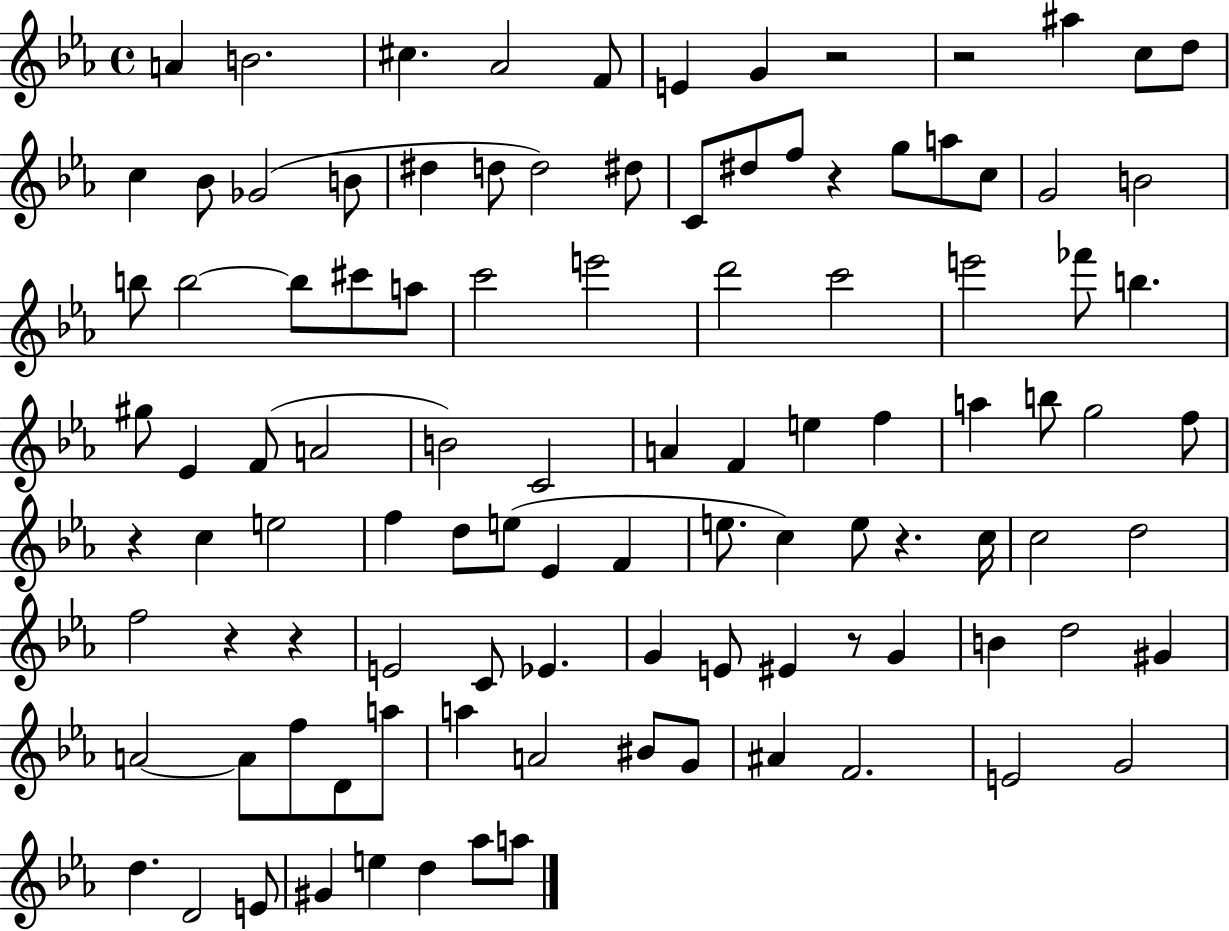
X:1
T:
M:C
L:1/8
K:Eb
=A2 =B6 | ^c3 A4 F | =E2 G2 z4 | z4 ^a2 c d |
c2 B (_G4 =B | ^d2 =d =d4) ^d | C ^d f z2 g =a c | G4 =B4 |
=b =b4- =b ^c' =a | c'4 =e'4 | d'4 c'4 | =e'4 _f' =b3 |
^g E2 (F =A4 | =B4) C4 | =A2 F2 =e2 f2 | =a2 =b g4 f |
z2 c2 =e4 | f2 d (=e _E2 F2 | =e3/2 c2) =e z3 c/2 | c4 d4 |
f4 z2 z2 | =E4 C _E3 | G2 =E ^E2 z G2 | =B2 d4 ^G2 |
=A4- =A f D =a | =a2 =A4 ^B G | ^A2 F6 | =E4 G4 |
d3 D4 =E | ^G2 =e2 d2 a =a |]